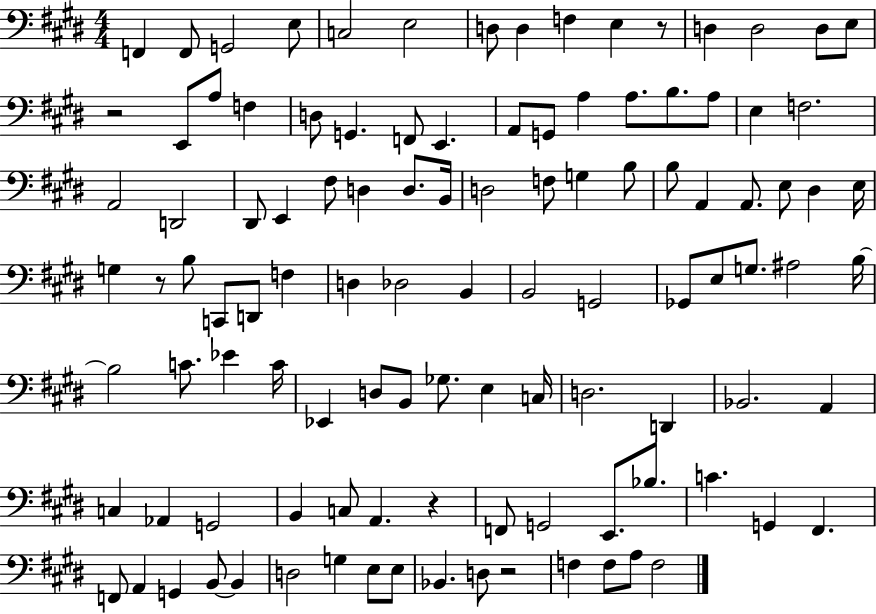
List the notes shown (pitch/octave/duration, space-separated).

F2/q F2/e G2/h E3/e C3/h E3/h D3/e D3/q F3/q E3/q R/e D3/q D3/h D3/e E3/e R/h E2/e A3/e F3/q D3/e G2/q. F2/e E2/q. A2/e G2/e A3/q A3/e. B3/e. A3/e E3/q F3/h. A2/h D2/h D#2/e E2/q F#3/e D3/q D3/e. B2/s D3/h F3/e G3/q B3/e B3/e A2/q A2/e. E3/e D#3/q E3/s G3/q R/e B3/e C2/e D2/e F3/q D3/q Db3/h B2/q B2/h G2/h Gb2/e E3/e G3/e. A#3/h B3/s B3/h C4/e. Eb4/q C4/s Eb2/q D3/e B2/e Gb3/e. E3/q C3/s D3/h. D2/q Bb2/h. A2/q C3/q Ab2/q G2/h B2/q C3/e A2/q. R/q F2/e G2/h E2/e. Bb3/e. C4/q. G2/q F#2/q. F2/e A2/q G2/q B2/e B2/q D3/h G3/q E3/e E3/e Bb2/q. D3/e R/h F3/q F3/e A3/e F3/h